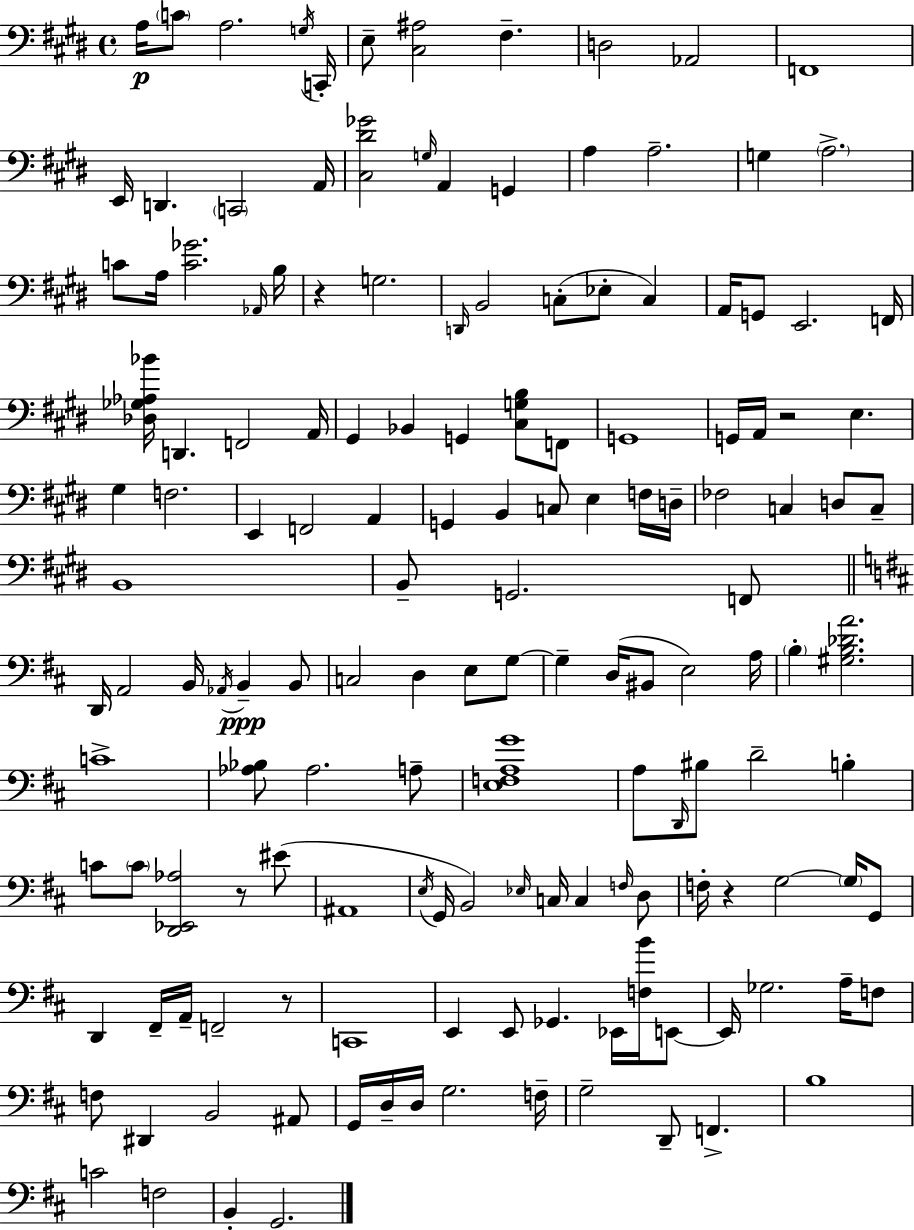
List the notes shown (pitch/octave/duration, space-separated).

A3/s C4/e A3/h. {G3/s} C2/s E3/e [C#3,A#3]/h F#3/q. D3/h Ab2/h F2/w E2/s D2/q. C2/h A2/s [C#3,D#4,Gb4]/h {G3/s} A2/q G2/q A3/q A3/h. G3/q A3/h. C4/e A3/s [C4,Gb4]/h. {Ab2/s} B3/s R/q G3/h. {D2/s} B2/h C3/e Eb3/e C3/q A2/s G2/e E2/h. F2/s [Db3,Gb3,Ab3,Bb4]/s D2/q. F2/h A2/s G#2/q Bb2/q G2/q [C#3,G3,B3]/e F2/e G2/w G2/s A2/s R/h E3/q. G#3/q F3/h. E2/q F2/h A2/q G2/q B2/q C3/e E3/q F3/s D3/s Fb3/h C3/q D3/e C3/e B2/w B2/e G2/h. F2/e D2/s A2/h B2/s {Ab2/s} B2/q B2/e C3/h D3/q E3/e G3/e G3/q D3/s B#2/e E3/h A3/s B3/q [G#3,B3,Db4,A4]/h. C4/w [Ab3,Bb3]/e Ab3/h. A3/e [E3,F3,A3,G4]/w A3/e {D2/s} B#3/e D4/h B3/q C4/e C4/e [D2,Eb2,Ab3]/h R/e E#4/e A#2/w {E3/s} G2/s B2/h {Eb3/s} C3/s C3/q {F3/s} D3/e F3/s R/q G3/h G3/s G2/e D2/q F#2/s A2/s F2/h R/e C2/w E2/q E2/e Gb2/q. Eb2/s [F3,B4]/s E2/e E2/s Gb3/h. A3/s F3/e F3/e D#2/q B2/h A#2/e G2/s D3/s D3/s G3/h. F3/s G3/h D2/e F2/q. B3/w C4/h F3/h B2/q G2/h.